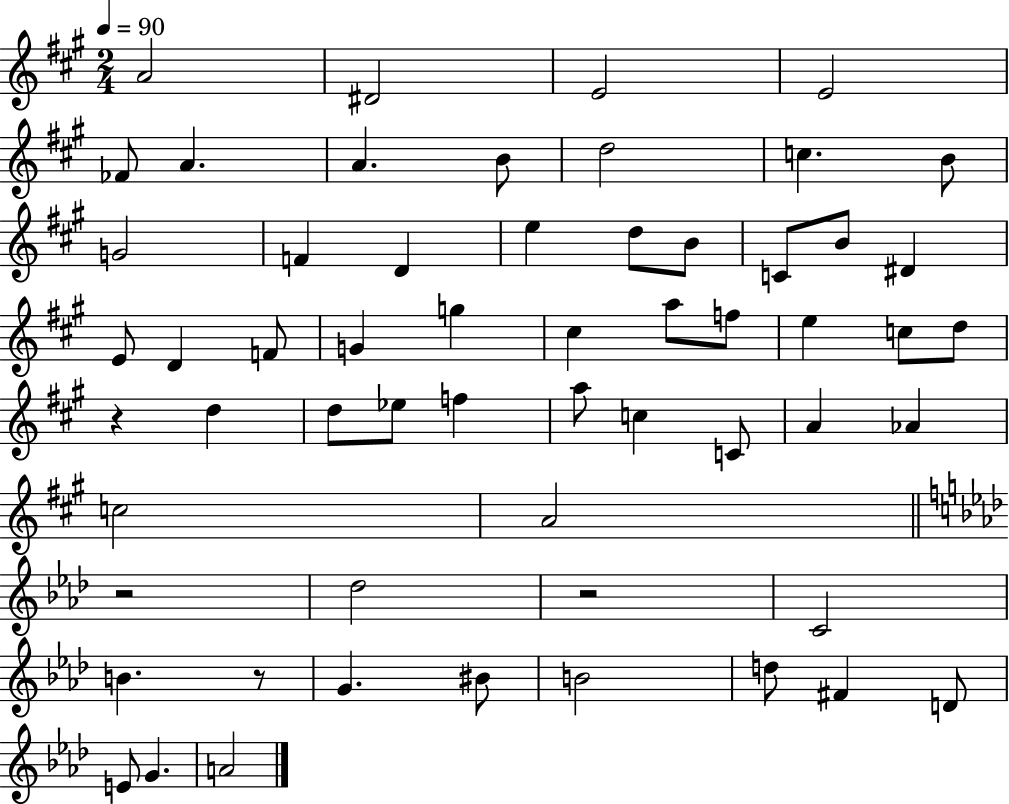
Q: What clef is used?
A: treble